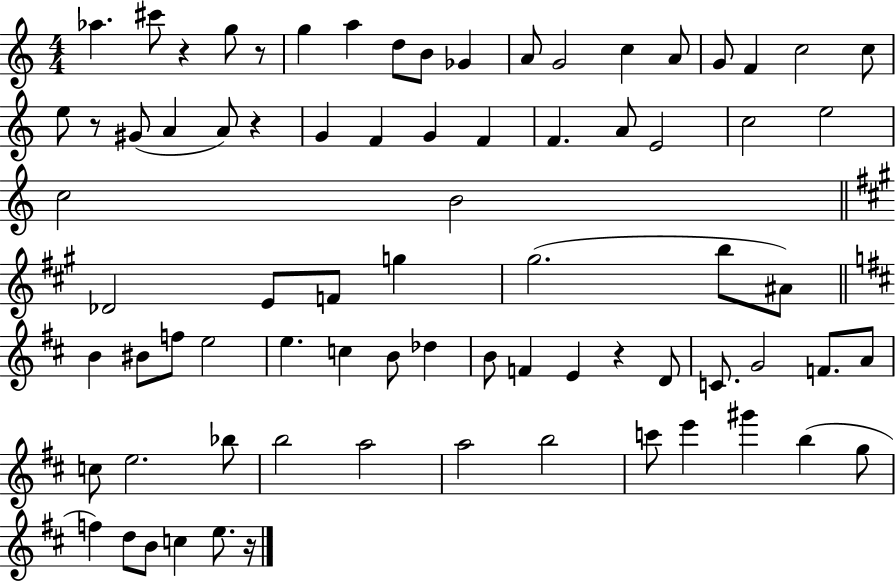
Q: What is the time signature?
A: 4/4